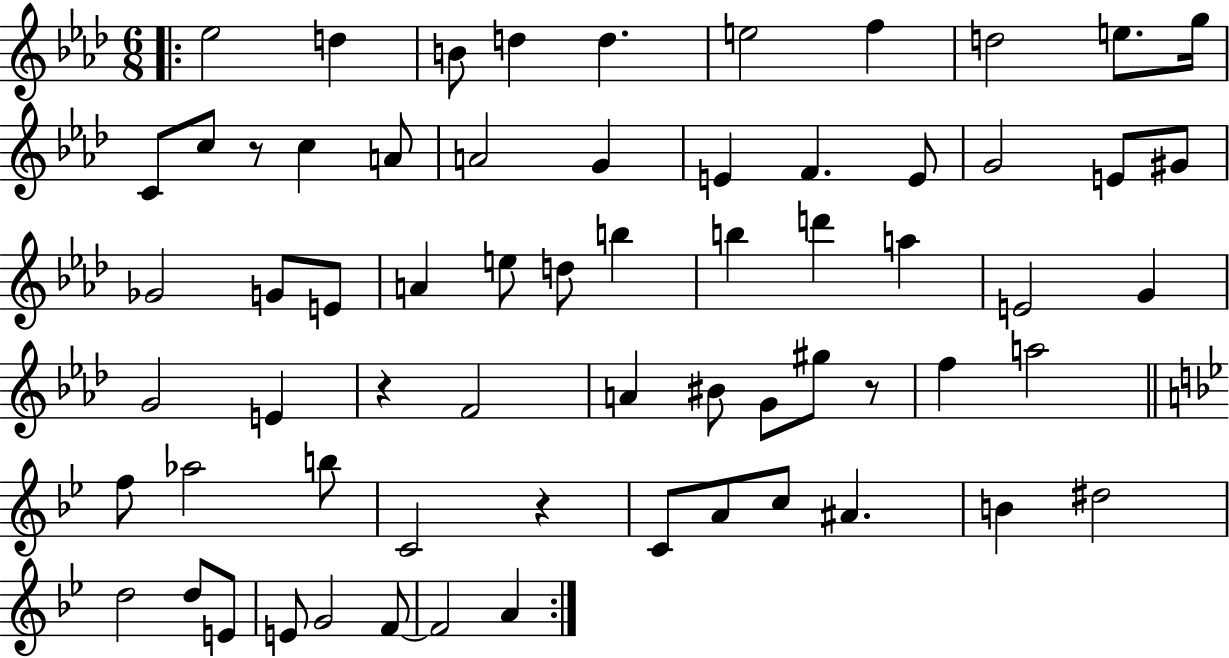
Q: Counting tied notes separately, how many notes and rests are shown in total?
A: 65